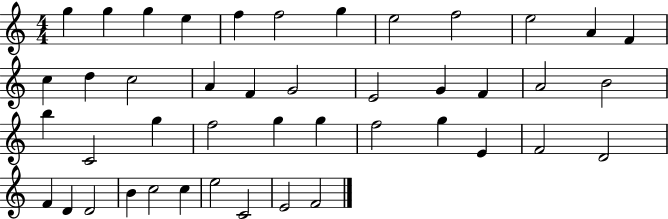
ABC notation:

X:1
T:
M:4/4
L:1/8
K:C
g2 g2 g2 e2 | f2 f4 g2 | e4 f4 | e4 A2 F2 |
c2 d2 c4 | A2 F2 G4 | E4 G2 F2 | A4 B4 |
b2 C4 g2 | f4 g2 g2 | f4 g2 E2 | F4 D4 |
F2 D2 D4 | B2 c4 c2 | e4 C4 | E4 F4 |]